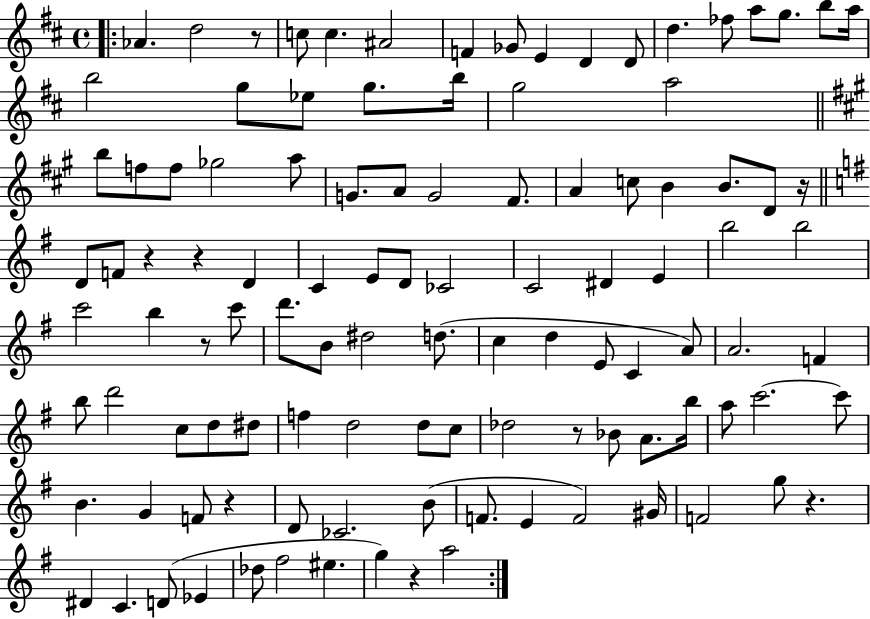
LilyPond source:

{
  \clef treble
  \time 4/4
  \defaultTimeSignature
  \key d \major
  \repeat volta 2 { \bar ".|:" aes'4. d''2 r8 | c''8 c''4. ais'2 | f'4 ges'8 e'4 d'4 d'8 | d''4. fes''8 a''8 g''8. b''8 a''16 | \break b''2 g''8 ees''8 g''8. b''16 | g''2 a''2 | \bar "||" \break \key a \major b''8 f''8 f''8 ges''2 a''8 | g'8. a'8 g'2 fis'8. | a'4 c''8 b'4 b'8. d'8 r16 | \bar "||" \break \key g \major d'8 f'8 r4 r4 d'4 | c'4 e'8 d'8 ces'2 | c'2 dis'4 e'4 | b''2 b''2 | \break c'''2 b''4 r8 c'''8 | d'''8. b'8 dis''2 d''8.( | c''4 d''4 e'8 c'4 a'8) | a'2. f'4 | \break b''8 d'''2 c''8 d''8 dis''8 | f''4 d''2 d''8 c''8 | des''2 r8 bes'8 a'8. b''16 | a''8 c'''2.~ c'''8 | \break b'4. g'4 f'8 r4 | d'8 ces'2. b'8( | f'8. e'4 f'2) gis'16 | f'2 g''8 r4. | \break dis'4 c'4. d'8( ees'4 | des''8 fis''2 eis''4. | g''4) r4 a''2 | }
}